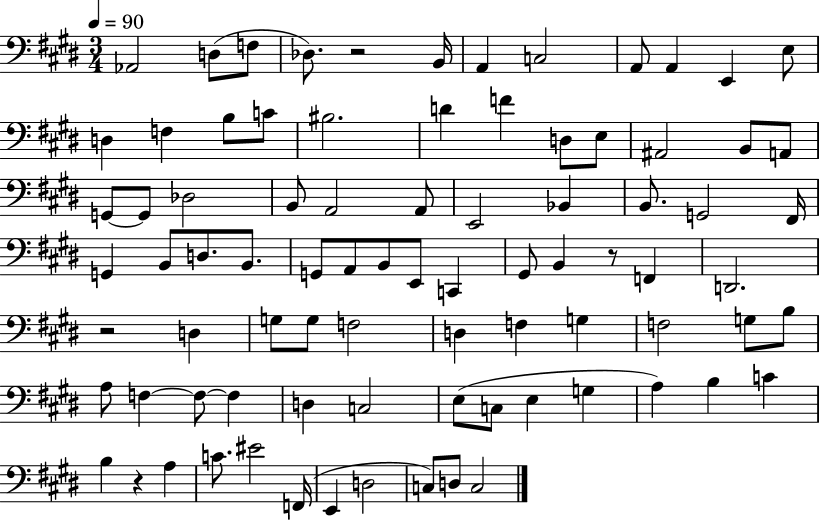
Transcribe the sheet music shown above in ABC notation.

X:1
T:
M:3/4
L:1/8
Q:1/4=90
K:E clef=bass
_A,,4 (=D, =F, | _D,3/2) z4 B,,/2 | A,,2 =C,4 | A,, A,,2 E,,2 E, |
=D,2 =F,2 B, =C | ^B,6 | =D2 =F2 =D, E, | ^A,,4 B,, =A,, |
=G,,- =G,, _D,4 | B,, A,,4 A,, | E,,4 _B,,2 | B,,3/2 =G,,4 F,,/2 |
=G,,2 B,, =D,3/2 B,,3/2 | =G,, A,, B,, E,, =C,,2 | G,, B,,2 z =F,,2 | =D,,6 |
z4 =D,2 | =G, =G, =F,4 | =D,2 =F,2 =G,2 | =F,4 =G, B, |
A, =F,2- =F,- =F,2 | =D,2 =C,4 | (E, =C, E,2 =G,2 | A,2) B,2 =C2 |
B,2 z2 A,2 | =C3/2 ^E4 (=F,,/2 | E,,2 =D,4 | =C,) =D, =C,4 |]